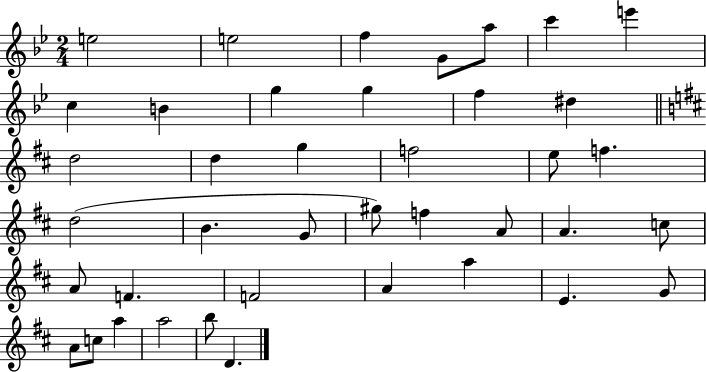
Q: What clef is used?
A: treble